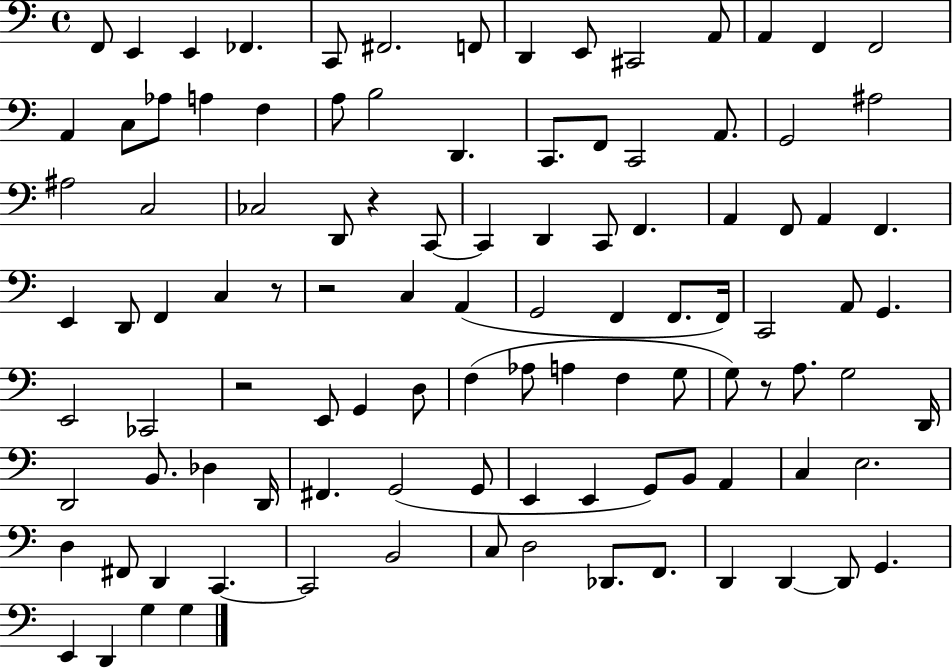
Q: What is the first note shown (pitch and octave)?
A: F2